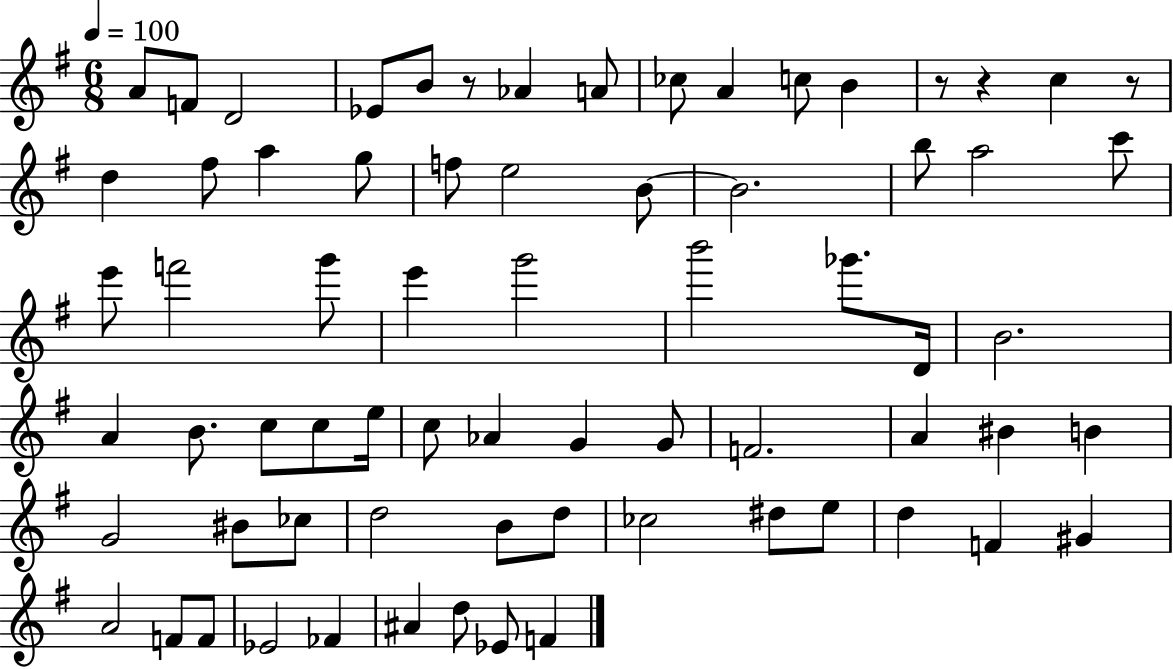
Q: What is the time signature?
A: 6/8